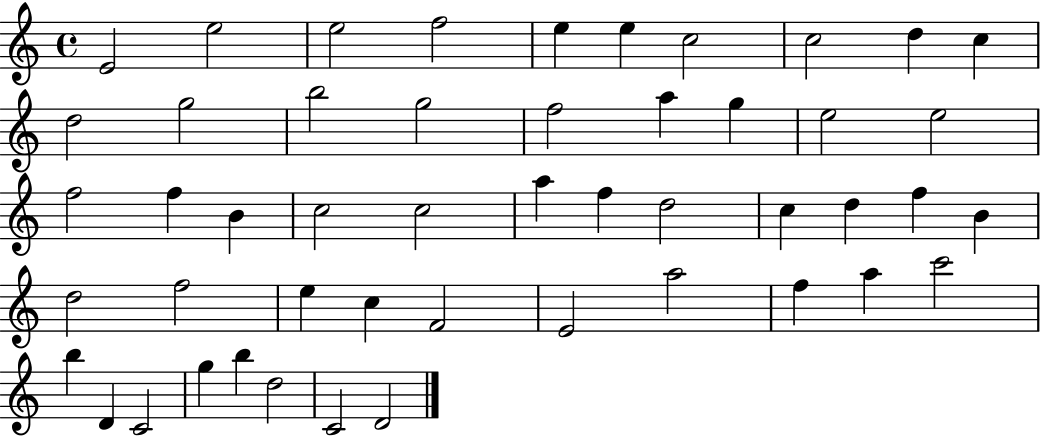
E4/h E5/h E5/h F5/h E5/q E5/q C5/h C5/h D5/q C5/q D5/h G5/h B5/h G5/h F5/h A5/q G5/q E5/h E5/h F5/h F5/q B4/q C5/h C5/h A5/q F5/q D5/h C5/q D5/q F5/q B4/q D5/h F5/h E5/q C5/q F4/h E4/h A5/h F5/q A5/q C6/h B5/q D4/q C4/h G5/q B5/q D5/h C4/h D4/h